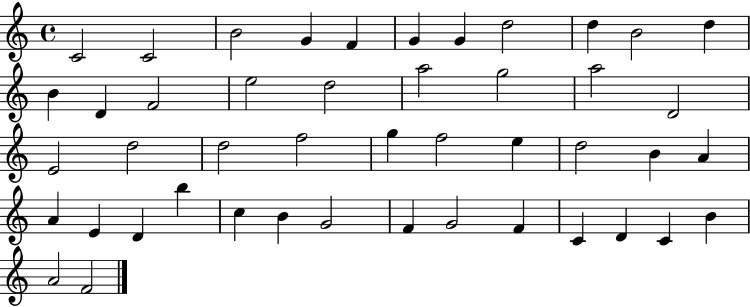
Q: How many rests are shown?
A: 0